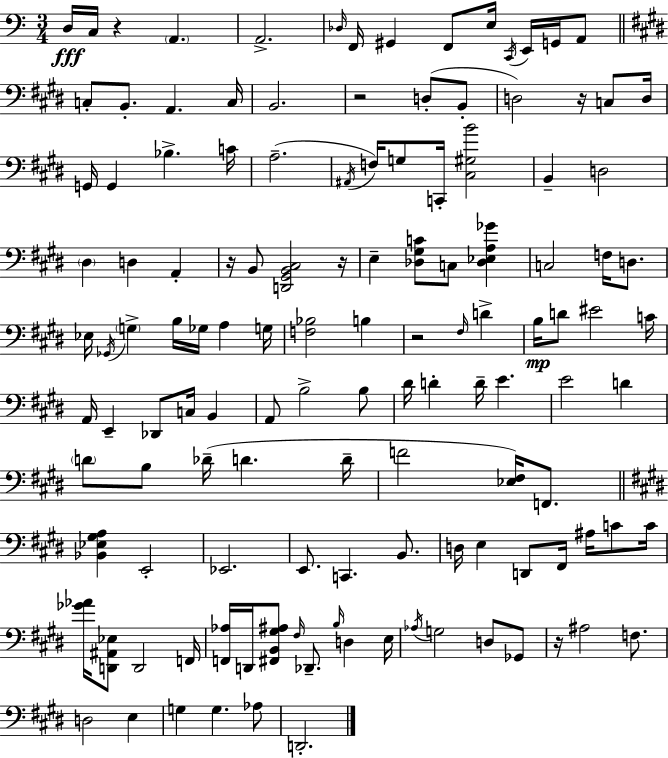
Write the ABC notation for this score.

X:1
T:
M:3/4
L:1/8
K:Am clef=bass
!fff!D,/2 C,/2 z2 A,,3 | !accent!A,,6 | {_D,/2} F,,/2 ^G,,2 F,, E,/2 {/C,,/2} E,,/2 =G,,/2 A,, ||
K:E clef=bass
.=C, .B,,3/2 A,,3 =C,/2 | B,,6 | z4 (.=D, .B,, | =D,4) z/2 =C, =D,/2 |
=G,,/2 =G,,2 !accent!_B,3 =C/2 | (!tenuto!A,6 | {/^A,,/2} =F,/2) =G, .=C,,/2 [^C,^G,B]4 | !tenuto!B,,2 =D,4 |
D,2 =D,2 .A,,2 | z/2 B,, [=D,,G,,B,,C,]4 z/2 | !tenuto!E,2 [_D,G,=C] =C, [_D,_E,A,_G]2 | =C,4 =F,/2 =D,3/2 |
_E,/2 {/_G,,/2} !accent!=G,2 B,/2 _G,/2 A,2 =G,/2 | [=F,_B,]4 =B,2 | z4 {F,/2} !accent!=D2 | !mp!B,/2 =D ^E4 =C/2 |
A,,/2 !tenuto!E,,2 _D,, =C,/2 B,,2 | A,, !accent!B,4 B, | D/2 .=D2 !tenuto!=D/2 E3 | E4 =D2 |
=D B, (!tenuto!_D/2 =D3 !tenuto!=D/2 | =F4 [_E,^F,]/2) =F,,3/2 ||
K:E clef=bass
[_B,,_E,G,A,]2 .=E,,4 | _E,,6 | E,,3/2 =C,,3 B,,3/2 | =D,/2 E,2 =D,, F,,/2 ^A,/2 =C =C/2 |
[_G_A]/2 [=D,,^A,,_E,] =D,,4 =F,,/2 | [=F,,_A,]/2 =D,,/2 [^F,,B,,G,^A,] {^F,/2} !tenuto!_D,,3/2 {B,/2} =D,2 E,/2 | {/_A,/2} =G,4 =D, _G,, | z/2 ^A,4 =F,3/2 |
=D,4 E,2 | =G,2 =G,3 _A, | .=D,,6 |]